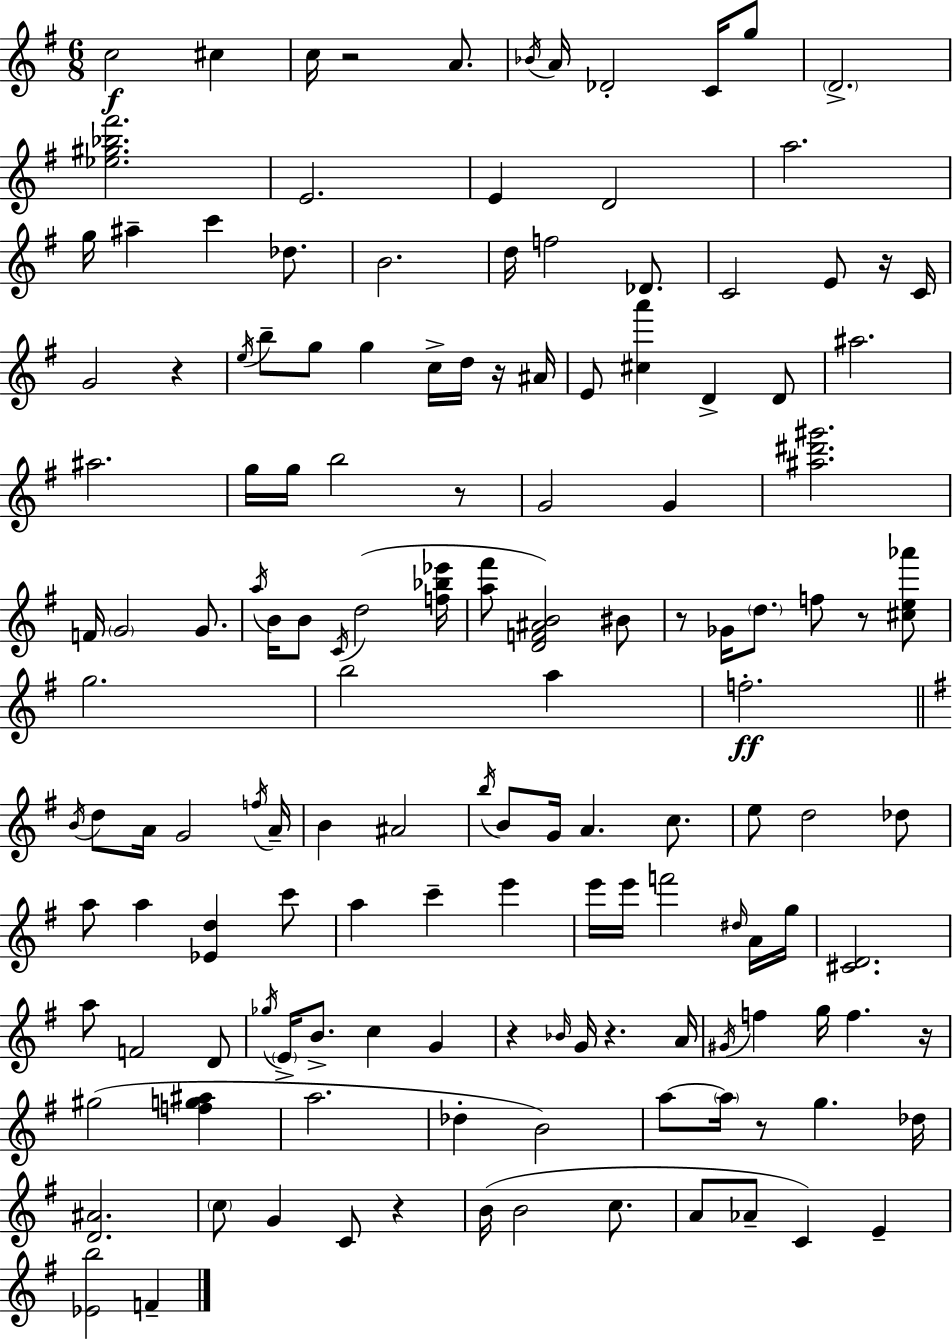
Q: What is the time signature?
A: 6/8